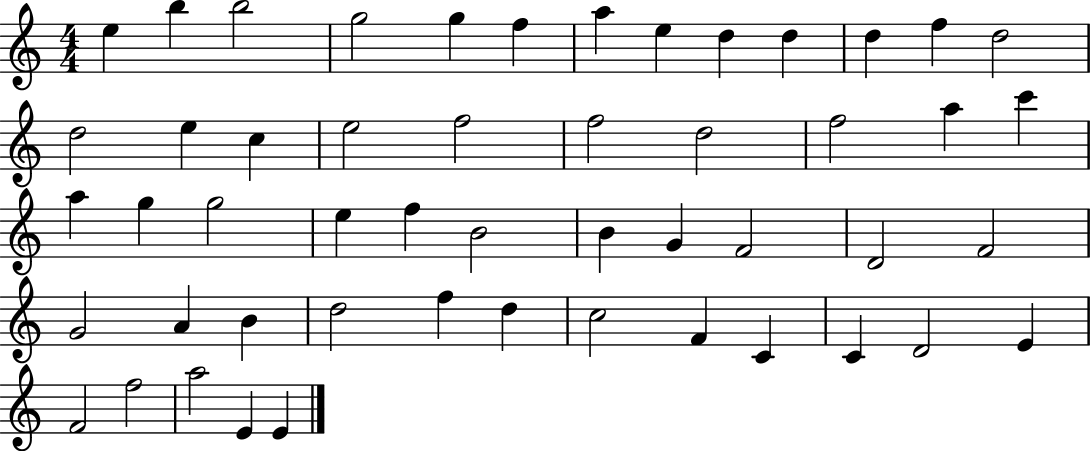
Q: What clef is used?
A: treble